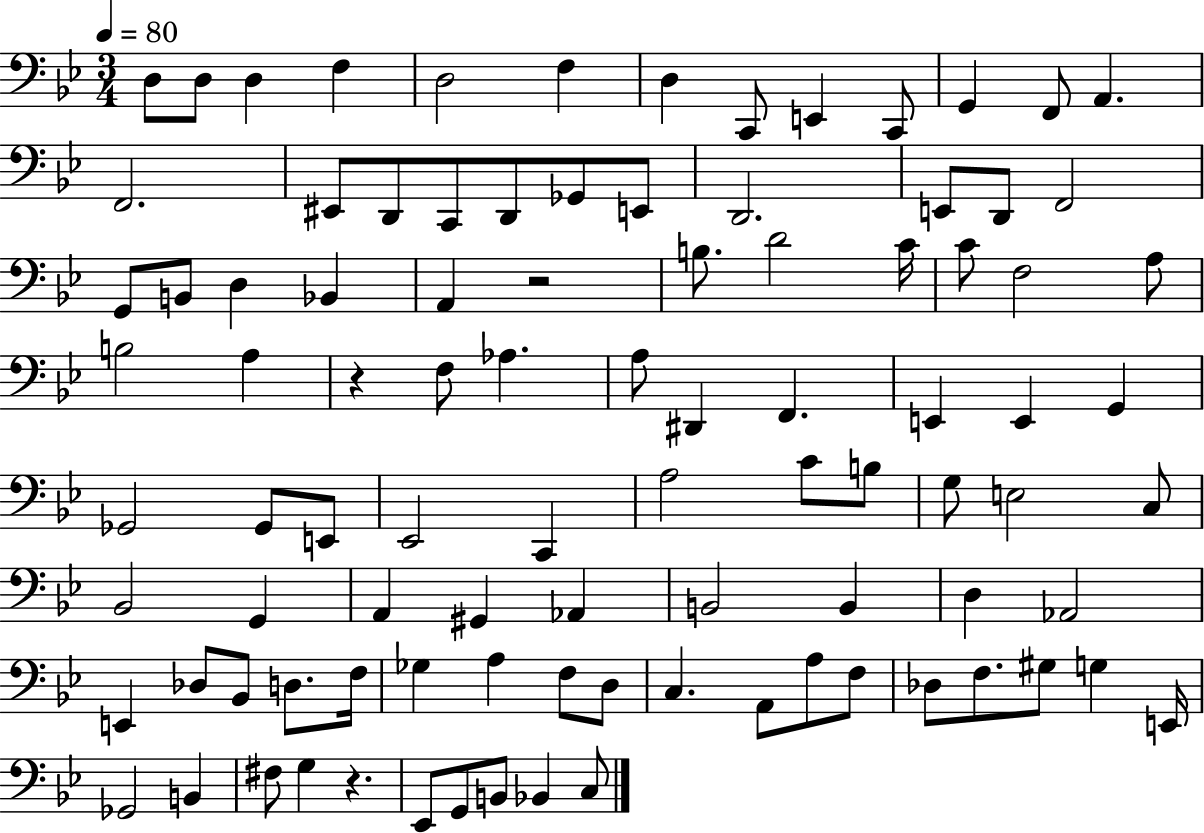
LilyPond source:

{
  \clef bass
  \numericTimeSignature
  \time 3/4
  \key bes \major
  \tempo 4 = 80
  d8 d8 d4 f4 | d2 f4 | d4 c,8 e,4 c,8 | g,4 f,8 a,4. | \break f,2. | eis,8 d,8 c,8 d,8 ges,8 e,8 | d,2. | e,8 d,8 f,2 | \break g,8 b,8 d4 bes,4 | a,4 r2 | b8. d'2 c'16 | c'8 f2 a8 | \break b2 a4 | r4 f8 aes4. | a8 dis,4 f,4. | e,4 e,4 g,4 | \break ges,2 ges,8 e,8 | ees,2 c,4 | a2 c'8 b8 | g8 e2 c8 | \break bes,2 g,4 | a,4 gis,4 aes,4 | b,2 b,4 | d4 aes,2 | \break e,4 des8 bes,8 d8. f16 | ges4 a4 f8 d8 | c4. a,8 a8 f8 | des8 f8. gis8 g4 e,16 | \break ges,2 b,4 | fis8 g4 r4. | ees,8 g,8 b,8 bes,4 c8 | \bar "|."
}